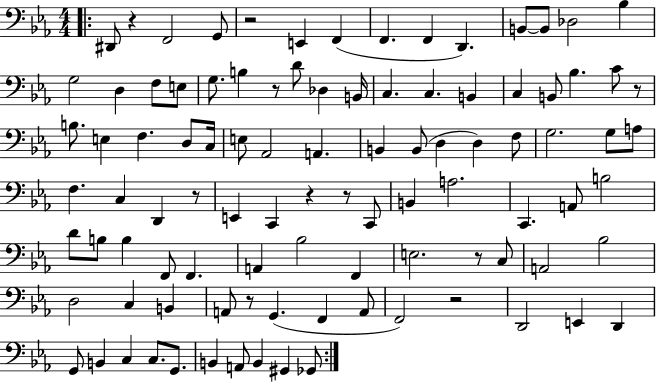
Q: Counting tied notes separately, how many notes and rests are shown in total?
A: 98